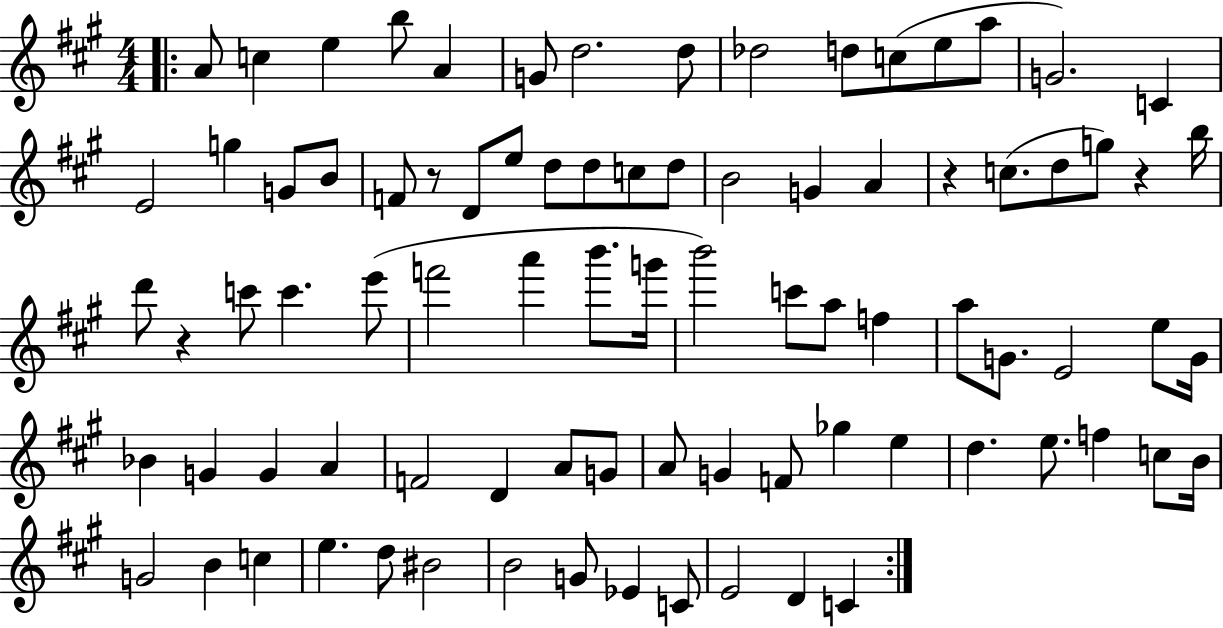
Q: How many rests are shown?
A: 4